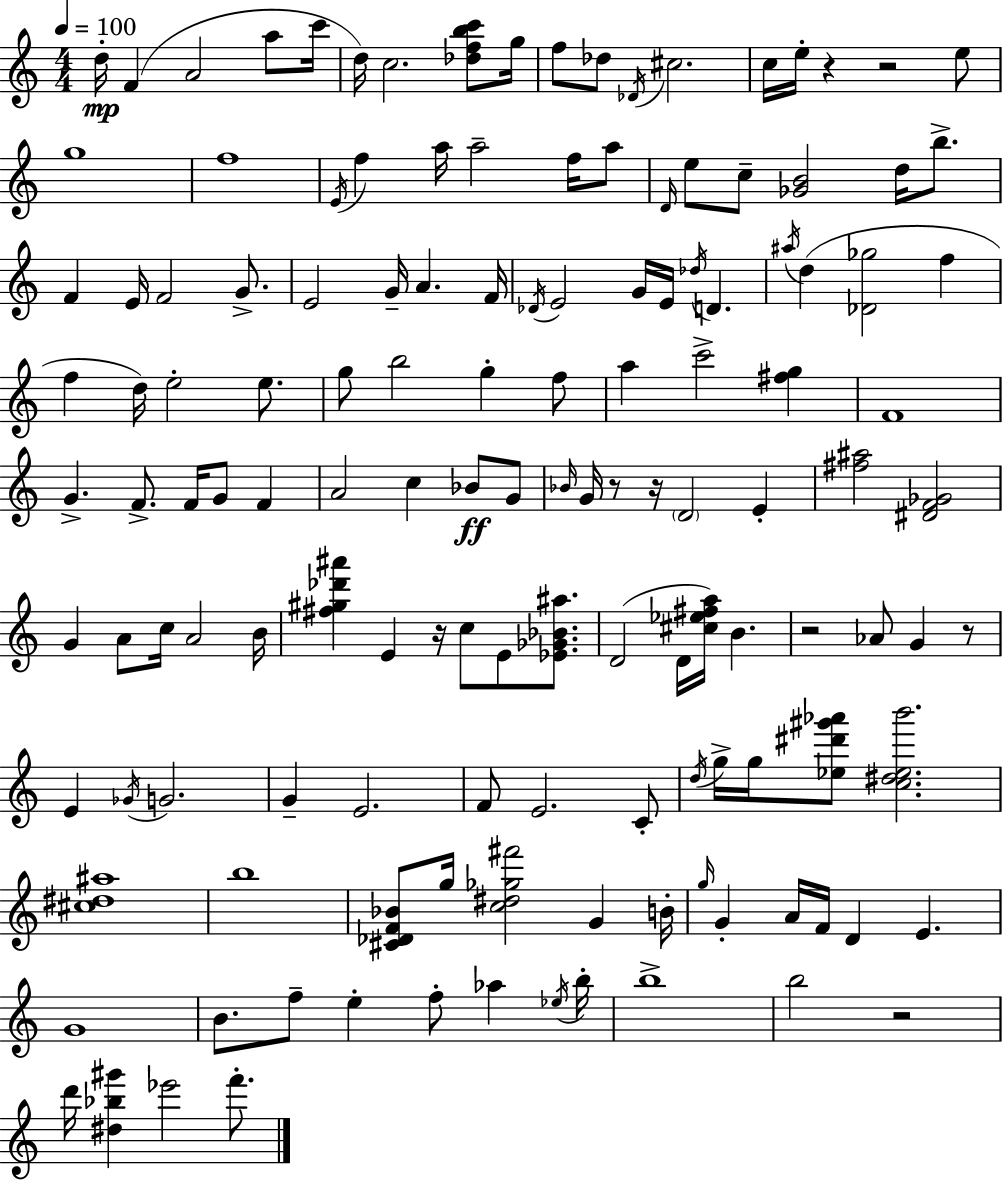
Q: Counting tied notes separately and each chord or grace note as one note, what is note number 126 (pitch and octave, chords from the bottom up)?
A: B5